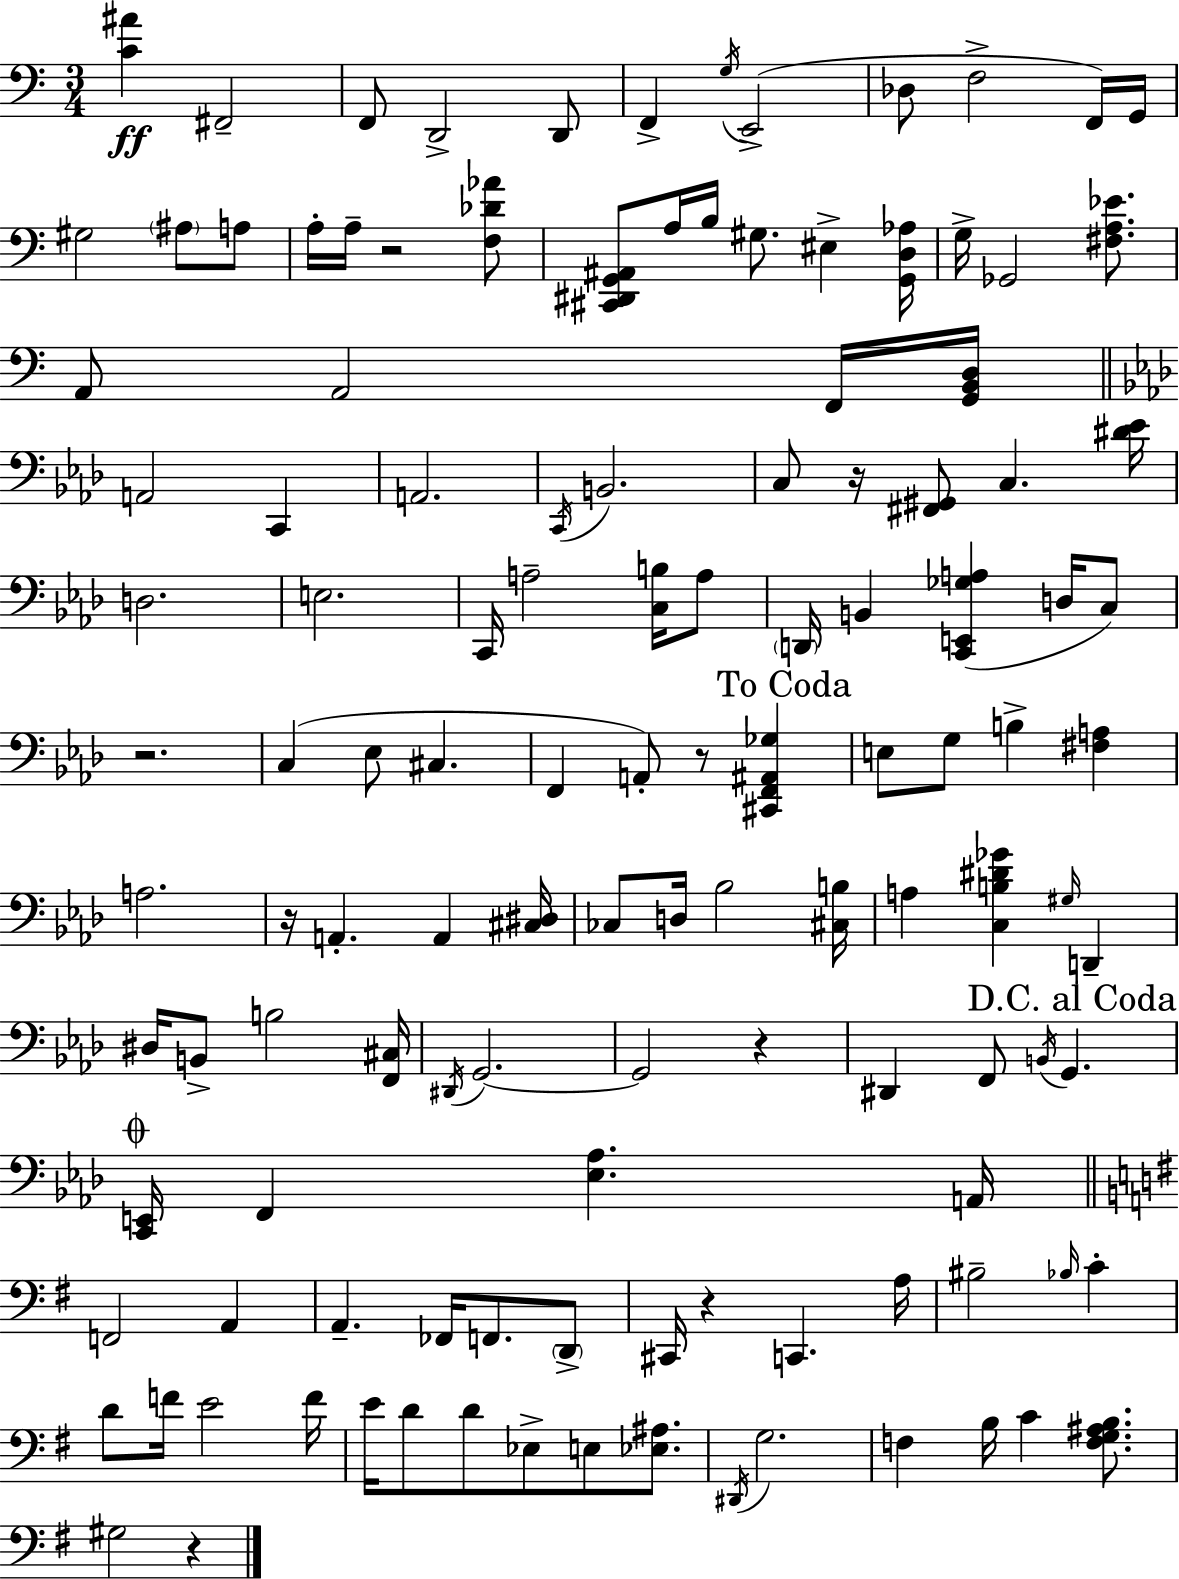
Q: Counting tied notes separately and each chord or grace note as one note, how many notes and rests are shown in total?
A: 125